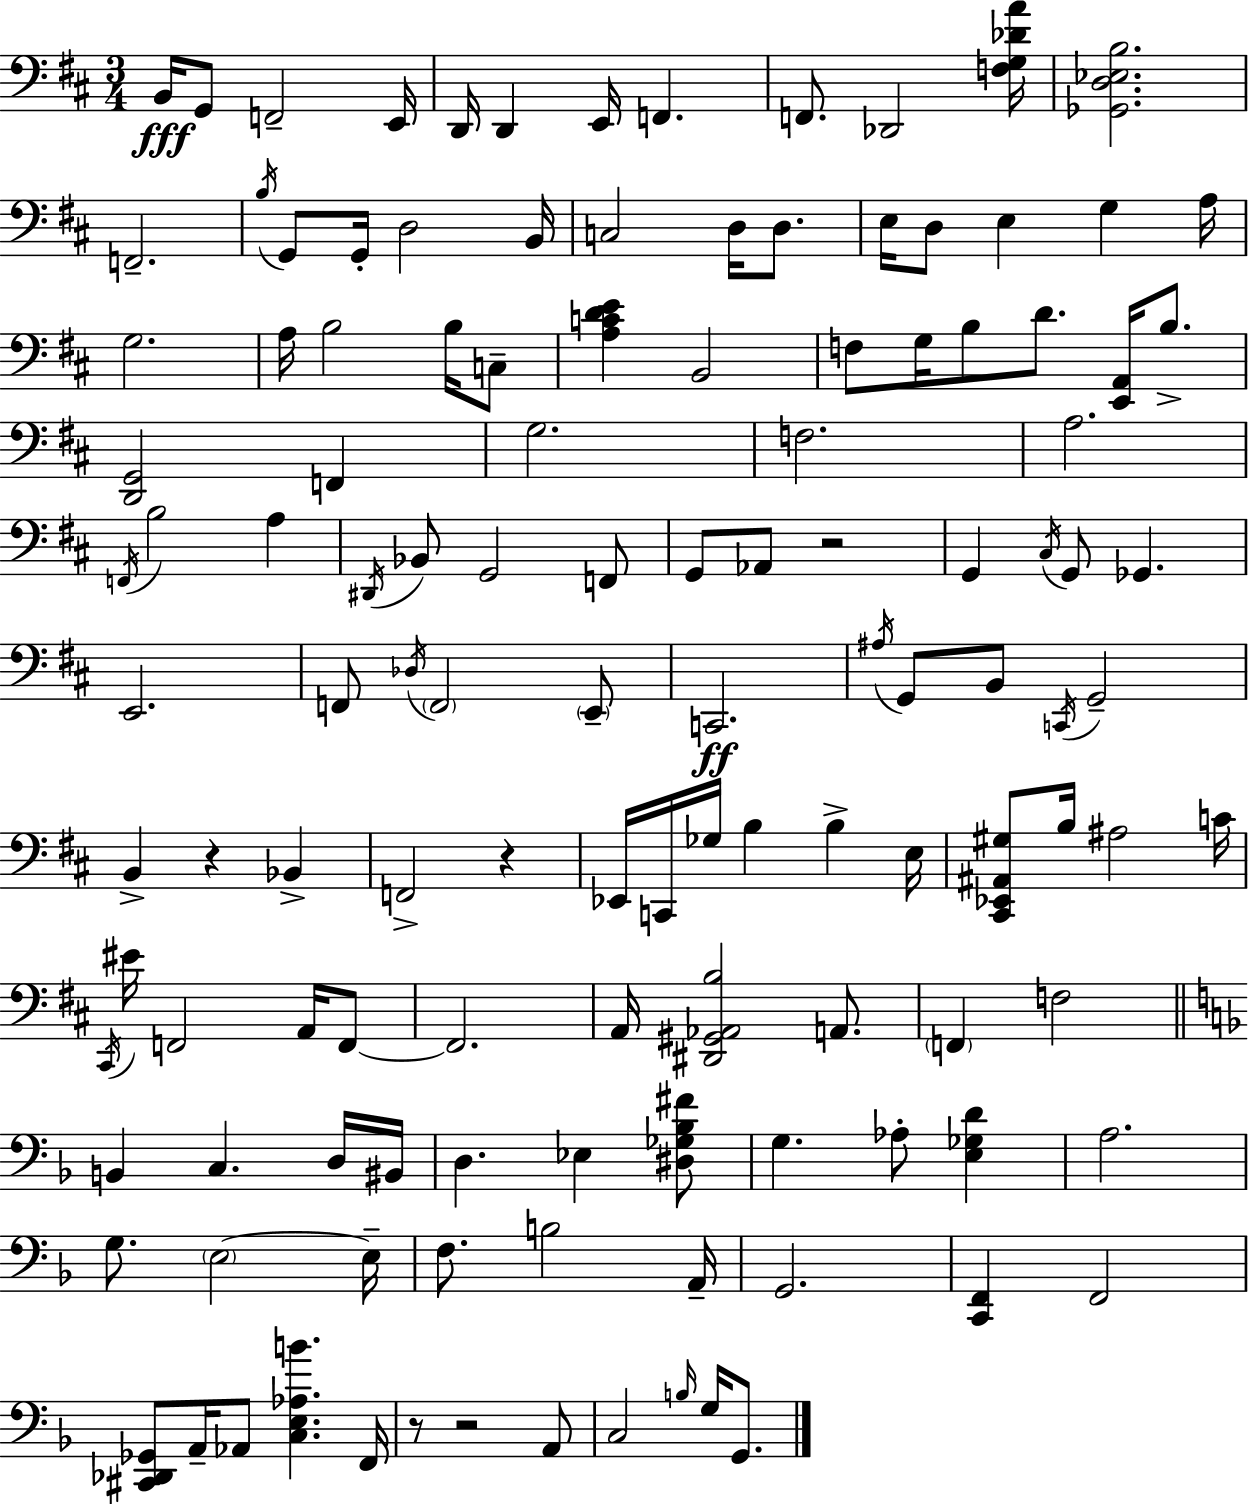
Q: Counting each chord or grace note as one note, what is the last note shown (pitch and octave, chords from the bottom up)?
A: G2